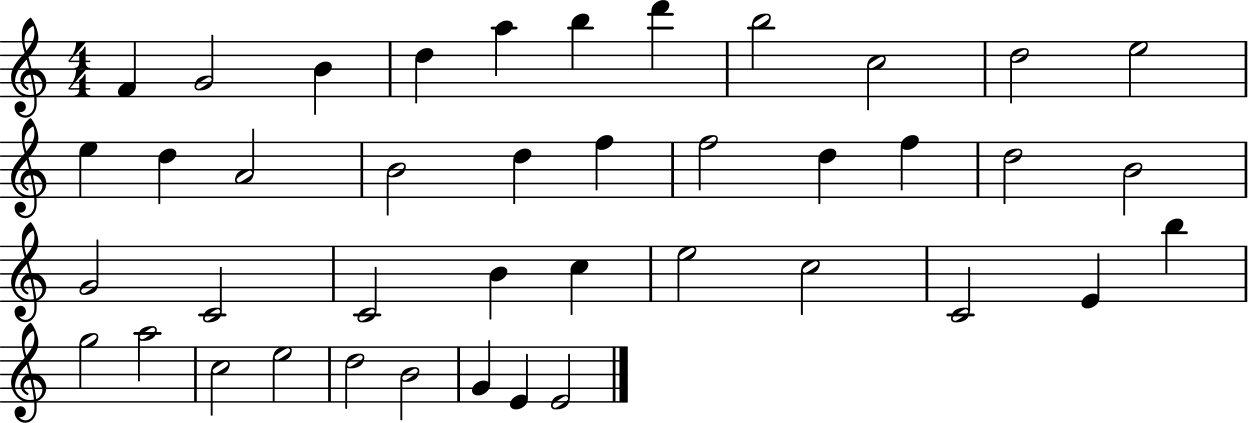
X:1
T:
M:4/4
L:1/8
K:C
F2 G4 B2 | d2 a2 b2 d'2 | b4 c4 | d4 e4 |
e2 d2 A4 | B4 d2 f2 | f4 d2 f2 | d4 B4 |
G4 C4 | C4 B2 c2 | e4 c4 | C4 E2 b2 |
g4 a4 | c4 e4 | d4 B4 | G2 E2 E4 |]